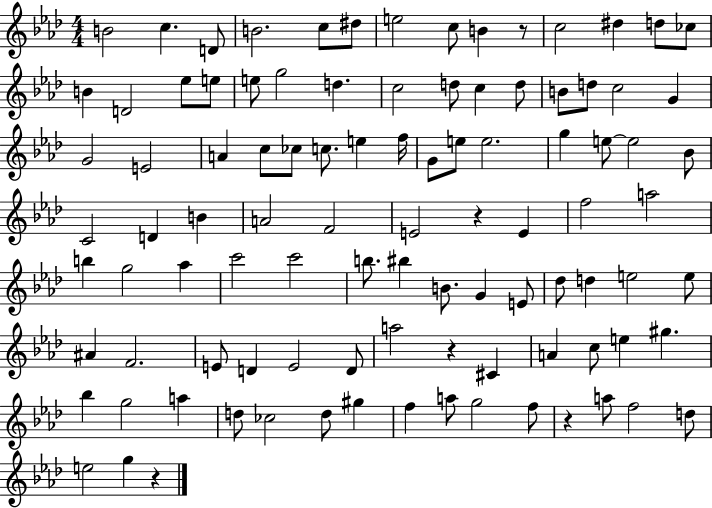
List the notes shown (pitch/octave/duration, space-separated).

B4/h C5/q. D4/e B4/h. C5/e D#5/e E5/h C5/e B4/q R/e C5/h D#5/q D5/e Cb5/e B4/q D4/h Eb5/e E5/e E5/e G5/h D5/q. C5/h D5/e C5/q D5/e B4/e D5/e C5/h G4/q G4/h E4/h A4/q C5/e Cb5/e C5/e. E5/q F5/s G4/e E5/e E5/h. G5/q E5/e E5/h Bb4/e C4/h D4/q B4/q A4/h F4/h E4/h R/q E4/q F5/h A5/h B5/q G5/h Ab5/q C6/h C6/h B5/e. B#5/q B4/e. G4/q E4/e Db5/e D5/q E5/h E5/e A#4/q F4/h. E4/e D4/q E4/h D4/e A5/h R/q C#4/q A4/q C5/e E5/q G#5/q. Bb5/q G5/h A5/q D5/e Cb5/h D5/e G#5/q F5/q A5/e G5/h F5/e R/q A5/e F5/h D5/e E5/h G5/q R/q